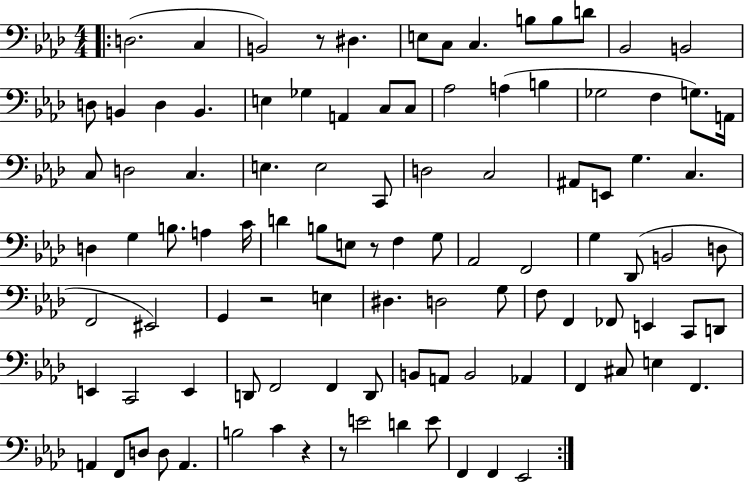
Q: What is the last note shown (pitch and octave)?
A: Eb2